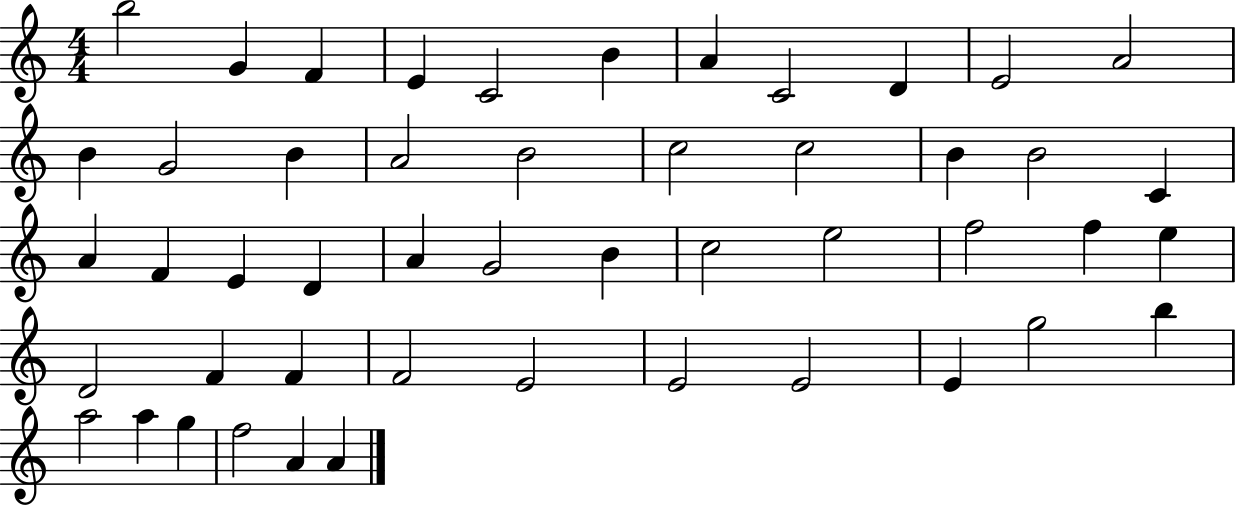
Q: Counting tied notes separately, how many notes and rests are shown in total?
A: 49